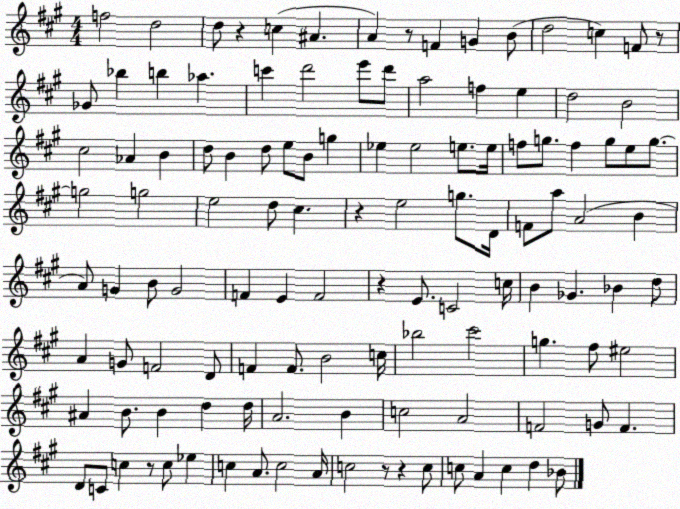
X:1
T:
M:4/4
L:1/8
K:A
=f4 d4 | d z2 (=c2 ^A3 | A2) z =F2 =G2 (B | d4 =c2) =F z |
_G _b2 =b2 _a3 | =c'2 d'4 e' d' | a4 =f2 e2 | d4 B4 |
c4 _A2 B2 | d B2 d e B =g2 | _e2 _e4 =e3/2 =e/2 | =f =g3/2 =f2 =g e =g3/2- |
=g4 =g4 | e4 d c3 | z2 e4 =g3/2 D/2 | =F a (A4 B2 |
A) =G2 B =G4 | =F2 E2 =F4 | z2 E3/2 =C4 =c/2 | B2 _G3 _B2 d |
A2 =G =F4 D | =F2 =F3/2 B4 =c/2 | _b4 c'4 | =g3 f ^e4 |
^A2 B3/2 B2 d2 d/2 | A6 B2 | =c4 A4 | =F4 =G =F3 |
D =C =c2 z =c _e2 | =c2 A3/2 =c4 A/2 | =c4 z z2 =c | =c A2 =c2 d2 _B |]